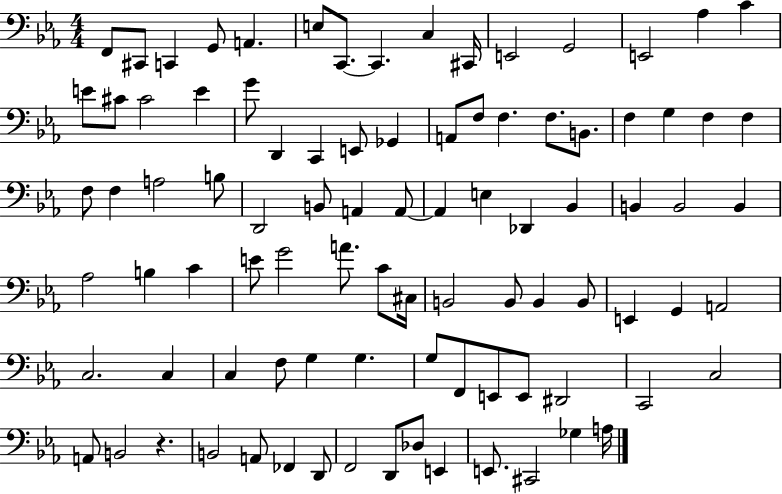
{
  \clef bass
  \numericTimeSignature
  \time 4/4
  \key ees \major
  f,8 cis,8 c,4 g,8 a,4. | e8 c,8.~ c,4. c4 cis,16 | e,2 g,2 | e,2 aes4 c'4 | \break e'8 cis'8 cis'2 e'4 | g'8 d,4 c,4 e,8 ges,4 | a,8 f8 f4. f8. b,8. | f4 g4 f4 f4 | \break f8 f4 a2 b8 | d,2 b,8 a,4 a,8~ | a,4 e4 des,4 bes,4 | b,4 b,2 b,4 | \break aes2 b4 c'4 | e'8 g'2 a'8. c'8 cis16 | b,2 b,8 b,4 b,8 | e,4 g,4 a,2 | \break c2. c4 | c4 f8 g4 g4. | g8 f,8 e,8 e,8 dis,2 | c,2 c2 | \break a,8 b,2 r4. | b,2 a,8 fes,4 d,8 | f,2 d,8 des8 e,4 | e,8. cis,2 ges4 a16 | \break \bar "|."
}